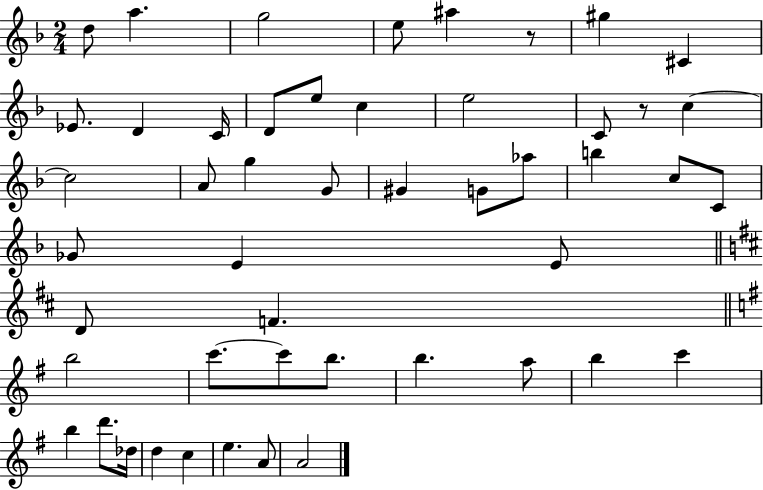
{
  \clef treble
  \numericTimeSignature
  \time 2/4
  \key f \major
  d''8 a''4. | g''2 | e''8 ais''4 r8 | gis''4 cis'4 | \break ees'8. d'4 c'16 | d'8 e''8 c''4 | e''2 | c'8 r8 c''4~ | \break c''2 | a'8 g''4 g'8 | gis'4 g'8 aes''8 | b''4 c''8 c'8 | \break ges'8 e'4 e'8 | \bar "||" \break \key d \major d'8 f'4. | \bar "||" \break \key e \minor b''2 | c'''8.~ c'''8 b''8. | b''4. a''8 | b''4 c'''4 | \break b''4 d'''8. des''16 | d''4 c''4 | e''4. a'8 | a'2 | \break \bar "|."
}